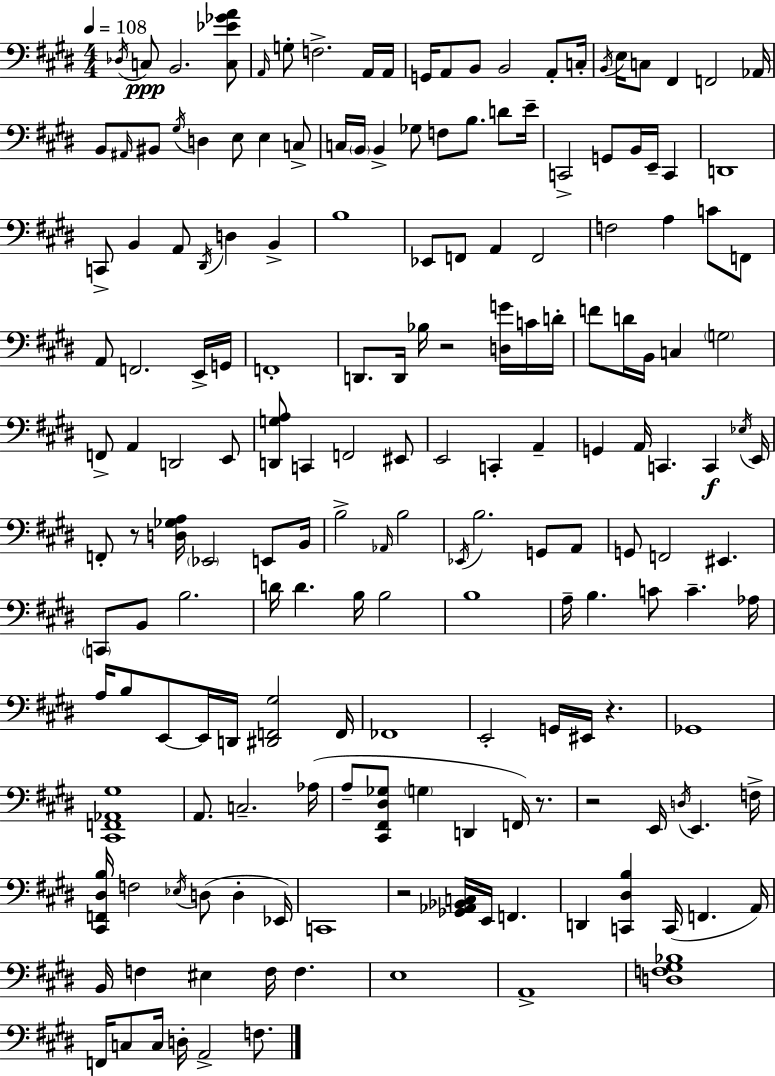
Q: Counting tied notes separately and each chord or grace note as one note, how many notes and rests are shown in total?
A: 179